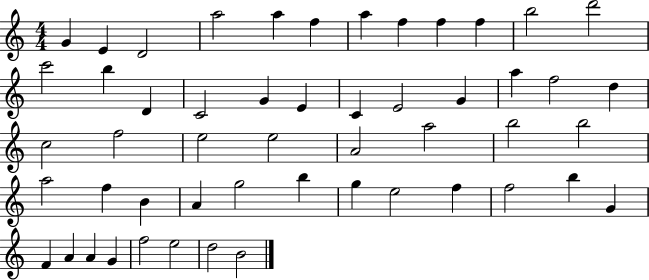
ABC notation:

X:1
T:
M:4/4
L:1/8
K:C
G2 E2 D4 | a4 a2 f2 | a2 f2 f2 f2 | b4 d'4 |
c'4 b2 D2 | C4 G2 E2 | C2 E4 G2 | a2 f4 d2 |
c4 f4 | e4 e4 | A4 a4 | b4 b4 |
a4 f2 B2 | A2 g4 b2 | g2 e4 f2 | f4 b2 G2 |
F2 A2 A2 G2 | f4 e4 | d4 B4 |]